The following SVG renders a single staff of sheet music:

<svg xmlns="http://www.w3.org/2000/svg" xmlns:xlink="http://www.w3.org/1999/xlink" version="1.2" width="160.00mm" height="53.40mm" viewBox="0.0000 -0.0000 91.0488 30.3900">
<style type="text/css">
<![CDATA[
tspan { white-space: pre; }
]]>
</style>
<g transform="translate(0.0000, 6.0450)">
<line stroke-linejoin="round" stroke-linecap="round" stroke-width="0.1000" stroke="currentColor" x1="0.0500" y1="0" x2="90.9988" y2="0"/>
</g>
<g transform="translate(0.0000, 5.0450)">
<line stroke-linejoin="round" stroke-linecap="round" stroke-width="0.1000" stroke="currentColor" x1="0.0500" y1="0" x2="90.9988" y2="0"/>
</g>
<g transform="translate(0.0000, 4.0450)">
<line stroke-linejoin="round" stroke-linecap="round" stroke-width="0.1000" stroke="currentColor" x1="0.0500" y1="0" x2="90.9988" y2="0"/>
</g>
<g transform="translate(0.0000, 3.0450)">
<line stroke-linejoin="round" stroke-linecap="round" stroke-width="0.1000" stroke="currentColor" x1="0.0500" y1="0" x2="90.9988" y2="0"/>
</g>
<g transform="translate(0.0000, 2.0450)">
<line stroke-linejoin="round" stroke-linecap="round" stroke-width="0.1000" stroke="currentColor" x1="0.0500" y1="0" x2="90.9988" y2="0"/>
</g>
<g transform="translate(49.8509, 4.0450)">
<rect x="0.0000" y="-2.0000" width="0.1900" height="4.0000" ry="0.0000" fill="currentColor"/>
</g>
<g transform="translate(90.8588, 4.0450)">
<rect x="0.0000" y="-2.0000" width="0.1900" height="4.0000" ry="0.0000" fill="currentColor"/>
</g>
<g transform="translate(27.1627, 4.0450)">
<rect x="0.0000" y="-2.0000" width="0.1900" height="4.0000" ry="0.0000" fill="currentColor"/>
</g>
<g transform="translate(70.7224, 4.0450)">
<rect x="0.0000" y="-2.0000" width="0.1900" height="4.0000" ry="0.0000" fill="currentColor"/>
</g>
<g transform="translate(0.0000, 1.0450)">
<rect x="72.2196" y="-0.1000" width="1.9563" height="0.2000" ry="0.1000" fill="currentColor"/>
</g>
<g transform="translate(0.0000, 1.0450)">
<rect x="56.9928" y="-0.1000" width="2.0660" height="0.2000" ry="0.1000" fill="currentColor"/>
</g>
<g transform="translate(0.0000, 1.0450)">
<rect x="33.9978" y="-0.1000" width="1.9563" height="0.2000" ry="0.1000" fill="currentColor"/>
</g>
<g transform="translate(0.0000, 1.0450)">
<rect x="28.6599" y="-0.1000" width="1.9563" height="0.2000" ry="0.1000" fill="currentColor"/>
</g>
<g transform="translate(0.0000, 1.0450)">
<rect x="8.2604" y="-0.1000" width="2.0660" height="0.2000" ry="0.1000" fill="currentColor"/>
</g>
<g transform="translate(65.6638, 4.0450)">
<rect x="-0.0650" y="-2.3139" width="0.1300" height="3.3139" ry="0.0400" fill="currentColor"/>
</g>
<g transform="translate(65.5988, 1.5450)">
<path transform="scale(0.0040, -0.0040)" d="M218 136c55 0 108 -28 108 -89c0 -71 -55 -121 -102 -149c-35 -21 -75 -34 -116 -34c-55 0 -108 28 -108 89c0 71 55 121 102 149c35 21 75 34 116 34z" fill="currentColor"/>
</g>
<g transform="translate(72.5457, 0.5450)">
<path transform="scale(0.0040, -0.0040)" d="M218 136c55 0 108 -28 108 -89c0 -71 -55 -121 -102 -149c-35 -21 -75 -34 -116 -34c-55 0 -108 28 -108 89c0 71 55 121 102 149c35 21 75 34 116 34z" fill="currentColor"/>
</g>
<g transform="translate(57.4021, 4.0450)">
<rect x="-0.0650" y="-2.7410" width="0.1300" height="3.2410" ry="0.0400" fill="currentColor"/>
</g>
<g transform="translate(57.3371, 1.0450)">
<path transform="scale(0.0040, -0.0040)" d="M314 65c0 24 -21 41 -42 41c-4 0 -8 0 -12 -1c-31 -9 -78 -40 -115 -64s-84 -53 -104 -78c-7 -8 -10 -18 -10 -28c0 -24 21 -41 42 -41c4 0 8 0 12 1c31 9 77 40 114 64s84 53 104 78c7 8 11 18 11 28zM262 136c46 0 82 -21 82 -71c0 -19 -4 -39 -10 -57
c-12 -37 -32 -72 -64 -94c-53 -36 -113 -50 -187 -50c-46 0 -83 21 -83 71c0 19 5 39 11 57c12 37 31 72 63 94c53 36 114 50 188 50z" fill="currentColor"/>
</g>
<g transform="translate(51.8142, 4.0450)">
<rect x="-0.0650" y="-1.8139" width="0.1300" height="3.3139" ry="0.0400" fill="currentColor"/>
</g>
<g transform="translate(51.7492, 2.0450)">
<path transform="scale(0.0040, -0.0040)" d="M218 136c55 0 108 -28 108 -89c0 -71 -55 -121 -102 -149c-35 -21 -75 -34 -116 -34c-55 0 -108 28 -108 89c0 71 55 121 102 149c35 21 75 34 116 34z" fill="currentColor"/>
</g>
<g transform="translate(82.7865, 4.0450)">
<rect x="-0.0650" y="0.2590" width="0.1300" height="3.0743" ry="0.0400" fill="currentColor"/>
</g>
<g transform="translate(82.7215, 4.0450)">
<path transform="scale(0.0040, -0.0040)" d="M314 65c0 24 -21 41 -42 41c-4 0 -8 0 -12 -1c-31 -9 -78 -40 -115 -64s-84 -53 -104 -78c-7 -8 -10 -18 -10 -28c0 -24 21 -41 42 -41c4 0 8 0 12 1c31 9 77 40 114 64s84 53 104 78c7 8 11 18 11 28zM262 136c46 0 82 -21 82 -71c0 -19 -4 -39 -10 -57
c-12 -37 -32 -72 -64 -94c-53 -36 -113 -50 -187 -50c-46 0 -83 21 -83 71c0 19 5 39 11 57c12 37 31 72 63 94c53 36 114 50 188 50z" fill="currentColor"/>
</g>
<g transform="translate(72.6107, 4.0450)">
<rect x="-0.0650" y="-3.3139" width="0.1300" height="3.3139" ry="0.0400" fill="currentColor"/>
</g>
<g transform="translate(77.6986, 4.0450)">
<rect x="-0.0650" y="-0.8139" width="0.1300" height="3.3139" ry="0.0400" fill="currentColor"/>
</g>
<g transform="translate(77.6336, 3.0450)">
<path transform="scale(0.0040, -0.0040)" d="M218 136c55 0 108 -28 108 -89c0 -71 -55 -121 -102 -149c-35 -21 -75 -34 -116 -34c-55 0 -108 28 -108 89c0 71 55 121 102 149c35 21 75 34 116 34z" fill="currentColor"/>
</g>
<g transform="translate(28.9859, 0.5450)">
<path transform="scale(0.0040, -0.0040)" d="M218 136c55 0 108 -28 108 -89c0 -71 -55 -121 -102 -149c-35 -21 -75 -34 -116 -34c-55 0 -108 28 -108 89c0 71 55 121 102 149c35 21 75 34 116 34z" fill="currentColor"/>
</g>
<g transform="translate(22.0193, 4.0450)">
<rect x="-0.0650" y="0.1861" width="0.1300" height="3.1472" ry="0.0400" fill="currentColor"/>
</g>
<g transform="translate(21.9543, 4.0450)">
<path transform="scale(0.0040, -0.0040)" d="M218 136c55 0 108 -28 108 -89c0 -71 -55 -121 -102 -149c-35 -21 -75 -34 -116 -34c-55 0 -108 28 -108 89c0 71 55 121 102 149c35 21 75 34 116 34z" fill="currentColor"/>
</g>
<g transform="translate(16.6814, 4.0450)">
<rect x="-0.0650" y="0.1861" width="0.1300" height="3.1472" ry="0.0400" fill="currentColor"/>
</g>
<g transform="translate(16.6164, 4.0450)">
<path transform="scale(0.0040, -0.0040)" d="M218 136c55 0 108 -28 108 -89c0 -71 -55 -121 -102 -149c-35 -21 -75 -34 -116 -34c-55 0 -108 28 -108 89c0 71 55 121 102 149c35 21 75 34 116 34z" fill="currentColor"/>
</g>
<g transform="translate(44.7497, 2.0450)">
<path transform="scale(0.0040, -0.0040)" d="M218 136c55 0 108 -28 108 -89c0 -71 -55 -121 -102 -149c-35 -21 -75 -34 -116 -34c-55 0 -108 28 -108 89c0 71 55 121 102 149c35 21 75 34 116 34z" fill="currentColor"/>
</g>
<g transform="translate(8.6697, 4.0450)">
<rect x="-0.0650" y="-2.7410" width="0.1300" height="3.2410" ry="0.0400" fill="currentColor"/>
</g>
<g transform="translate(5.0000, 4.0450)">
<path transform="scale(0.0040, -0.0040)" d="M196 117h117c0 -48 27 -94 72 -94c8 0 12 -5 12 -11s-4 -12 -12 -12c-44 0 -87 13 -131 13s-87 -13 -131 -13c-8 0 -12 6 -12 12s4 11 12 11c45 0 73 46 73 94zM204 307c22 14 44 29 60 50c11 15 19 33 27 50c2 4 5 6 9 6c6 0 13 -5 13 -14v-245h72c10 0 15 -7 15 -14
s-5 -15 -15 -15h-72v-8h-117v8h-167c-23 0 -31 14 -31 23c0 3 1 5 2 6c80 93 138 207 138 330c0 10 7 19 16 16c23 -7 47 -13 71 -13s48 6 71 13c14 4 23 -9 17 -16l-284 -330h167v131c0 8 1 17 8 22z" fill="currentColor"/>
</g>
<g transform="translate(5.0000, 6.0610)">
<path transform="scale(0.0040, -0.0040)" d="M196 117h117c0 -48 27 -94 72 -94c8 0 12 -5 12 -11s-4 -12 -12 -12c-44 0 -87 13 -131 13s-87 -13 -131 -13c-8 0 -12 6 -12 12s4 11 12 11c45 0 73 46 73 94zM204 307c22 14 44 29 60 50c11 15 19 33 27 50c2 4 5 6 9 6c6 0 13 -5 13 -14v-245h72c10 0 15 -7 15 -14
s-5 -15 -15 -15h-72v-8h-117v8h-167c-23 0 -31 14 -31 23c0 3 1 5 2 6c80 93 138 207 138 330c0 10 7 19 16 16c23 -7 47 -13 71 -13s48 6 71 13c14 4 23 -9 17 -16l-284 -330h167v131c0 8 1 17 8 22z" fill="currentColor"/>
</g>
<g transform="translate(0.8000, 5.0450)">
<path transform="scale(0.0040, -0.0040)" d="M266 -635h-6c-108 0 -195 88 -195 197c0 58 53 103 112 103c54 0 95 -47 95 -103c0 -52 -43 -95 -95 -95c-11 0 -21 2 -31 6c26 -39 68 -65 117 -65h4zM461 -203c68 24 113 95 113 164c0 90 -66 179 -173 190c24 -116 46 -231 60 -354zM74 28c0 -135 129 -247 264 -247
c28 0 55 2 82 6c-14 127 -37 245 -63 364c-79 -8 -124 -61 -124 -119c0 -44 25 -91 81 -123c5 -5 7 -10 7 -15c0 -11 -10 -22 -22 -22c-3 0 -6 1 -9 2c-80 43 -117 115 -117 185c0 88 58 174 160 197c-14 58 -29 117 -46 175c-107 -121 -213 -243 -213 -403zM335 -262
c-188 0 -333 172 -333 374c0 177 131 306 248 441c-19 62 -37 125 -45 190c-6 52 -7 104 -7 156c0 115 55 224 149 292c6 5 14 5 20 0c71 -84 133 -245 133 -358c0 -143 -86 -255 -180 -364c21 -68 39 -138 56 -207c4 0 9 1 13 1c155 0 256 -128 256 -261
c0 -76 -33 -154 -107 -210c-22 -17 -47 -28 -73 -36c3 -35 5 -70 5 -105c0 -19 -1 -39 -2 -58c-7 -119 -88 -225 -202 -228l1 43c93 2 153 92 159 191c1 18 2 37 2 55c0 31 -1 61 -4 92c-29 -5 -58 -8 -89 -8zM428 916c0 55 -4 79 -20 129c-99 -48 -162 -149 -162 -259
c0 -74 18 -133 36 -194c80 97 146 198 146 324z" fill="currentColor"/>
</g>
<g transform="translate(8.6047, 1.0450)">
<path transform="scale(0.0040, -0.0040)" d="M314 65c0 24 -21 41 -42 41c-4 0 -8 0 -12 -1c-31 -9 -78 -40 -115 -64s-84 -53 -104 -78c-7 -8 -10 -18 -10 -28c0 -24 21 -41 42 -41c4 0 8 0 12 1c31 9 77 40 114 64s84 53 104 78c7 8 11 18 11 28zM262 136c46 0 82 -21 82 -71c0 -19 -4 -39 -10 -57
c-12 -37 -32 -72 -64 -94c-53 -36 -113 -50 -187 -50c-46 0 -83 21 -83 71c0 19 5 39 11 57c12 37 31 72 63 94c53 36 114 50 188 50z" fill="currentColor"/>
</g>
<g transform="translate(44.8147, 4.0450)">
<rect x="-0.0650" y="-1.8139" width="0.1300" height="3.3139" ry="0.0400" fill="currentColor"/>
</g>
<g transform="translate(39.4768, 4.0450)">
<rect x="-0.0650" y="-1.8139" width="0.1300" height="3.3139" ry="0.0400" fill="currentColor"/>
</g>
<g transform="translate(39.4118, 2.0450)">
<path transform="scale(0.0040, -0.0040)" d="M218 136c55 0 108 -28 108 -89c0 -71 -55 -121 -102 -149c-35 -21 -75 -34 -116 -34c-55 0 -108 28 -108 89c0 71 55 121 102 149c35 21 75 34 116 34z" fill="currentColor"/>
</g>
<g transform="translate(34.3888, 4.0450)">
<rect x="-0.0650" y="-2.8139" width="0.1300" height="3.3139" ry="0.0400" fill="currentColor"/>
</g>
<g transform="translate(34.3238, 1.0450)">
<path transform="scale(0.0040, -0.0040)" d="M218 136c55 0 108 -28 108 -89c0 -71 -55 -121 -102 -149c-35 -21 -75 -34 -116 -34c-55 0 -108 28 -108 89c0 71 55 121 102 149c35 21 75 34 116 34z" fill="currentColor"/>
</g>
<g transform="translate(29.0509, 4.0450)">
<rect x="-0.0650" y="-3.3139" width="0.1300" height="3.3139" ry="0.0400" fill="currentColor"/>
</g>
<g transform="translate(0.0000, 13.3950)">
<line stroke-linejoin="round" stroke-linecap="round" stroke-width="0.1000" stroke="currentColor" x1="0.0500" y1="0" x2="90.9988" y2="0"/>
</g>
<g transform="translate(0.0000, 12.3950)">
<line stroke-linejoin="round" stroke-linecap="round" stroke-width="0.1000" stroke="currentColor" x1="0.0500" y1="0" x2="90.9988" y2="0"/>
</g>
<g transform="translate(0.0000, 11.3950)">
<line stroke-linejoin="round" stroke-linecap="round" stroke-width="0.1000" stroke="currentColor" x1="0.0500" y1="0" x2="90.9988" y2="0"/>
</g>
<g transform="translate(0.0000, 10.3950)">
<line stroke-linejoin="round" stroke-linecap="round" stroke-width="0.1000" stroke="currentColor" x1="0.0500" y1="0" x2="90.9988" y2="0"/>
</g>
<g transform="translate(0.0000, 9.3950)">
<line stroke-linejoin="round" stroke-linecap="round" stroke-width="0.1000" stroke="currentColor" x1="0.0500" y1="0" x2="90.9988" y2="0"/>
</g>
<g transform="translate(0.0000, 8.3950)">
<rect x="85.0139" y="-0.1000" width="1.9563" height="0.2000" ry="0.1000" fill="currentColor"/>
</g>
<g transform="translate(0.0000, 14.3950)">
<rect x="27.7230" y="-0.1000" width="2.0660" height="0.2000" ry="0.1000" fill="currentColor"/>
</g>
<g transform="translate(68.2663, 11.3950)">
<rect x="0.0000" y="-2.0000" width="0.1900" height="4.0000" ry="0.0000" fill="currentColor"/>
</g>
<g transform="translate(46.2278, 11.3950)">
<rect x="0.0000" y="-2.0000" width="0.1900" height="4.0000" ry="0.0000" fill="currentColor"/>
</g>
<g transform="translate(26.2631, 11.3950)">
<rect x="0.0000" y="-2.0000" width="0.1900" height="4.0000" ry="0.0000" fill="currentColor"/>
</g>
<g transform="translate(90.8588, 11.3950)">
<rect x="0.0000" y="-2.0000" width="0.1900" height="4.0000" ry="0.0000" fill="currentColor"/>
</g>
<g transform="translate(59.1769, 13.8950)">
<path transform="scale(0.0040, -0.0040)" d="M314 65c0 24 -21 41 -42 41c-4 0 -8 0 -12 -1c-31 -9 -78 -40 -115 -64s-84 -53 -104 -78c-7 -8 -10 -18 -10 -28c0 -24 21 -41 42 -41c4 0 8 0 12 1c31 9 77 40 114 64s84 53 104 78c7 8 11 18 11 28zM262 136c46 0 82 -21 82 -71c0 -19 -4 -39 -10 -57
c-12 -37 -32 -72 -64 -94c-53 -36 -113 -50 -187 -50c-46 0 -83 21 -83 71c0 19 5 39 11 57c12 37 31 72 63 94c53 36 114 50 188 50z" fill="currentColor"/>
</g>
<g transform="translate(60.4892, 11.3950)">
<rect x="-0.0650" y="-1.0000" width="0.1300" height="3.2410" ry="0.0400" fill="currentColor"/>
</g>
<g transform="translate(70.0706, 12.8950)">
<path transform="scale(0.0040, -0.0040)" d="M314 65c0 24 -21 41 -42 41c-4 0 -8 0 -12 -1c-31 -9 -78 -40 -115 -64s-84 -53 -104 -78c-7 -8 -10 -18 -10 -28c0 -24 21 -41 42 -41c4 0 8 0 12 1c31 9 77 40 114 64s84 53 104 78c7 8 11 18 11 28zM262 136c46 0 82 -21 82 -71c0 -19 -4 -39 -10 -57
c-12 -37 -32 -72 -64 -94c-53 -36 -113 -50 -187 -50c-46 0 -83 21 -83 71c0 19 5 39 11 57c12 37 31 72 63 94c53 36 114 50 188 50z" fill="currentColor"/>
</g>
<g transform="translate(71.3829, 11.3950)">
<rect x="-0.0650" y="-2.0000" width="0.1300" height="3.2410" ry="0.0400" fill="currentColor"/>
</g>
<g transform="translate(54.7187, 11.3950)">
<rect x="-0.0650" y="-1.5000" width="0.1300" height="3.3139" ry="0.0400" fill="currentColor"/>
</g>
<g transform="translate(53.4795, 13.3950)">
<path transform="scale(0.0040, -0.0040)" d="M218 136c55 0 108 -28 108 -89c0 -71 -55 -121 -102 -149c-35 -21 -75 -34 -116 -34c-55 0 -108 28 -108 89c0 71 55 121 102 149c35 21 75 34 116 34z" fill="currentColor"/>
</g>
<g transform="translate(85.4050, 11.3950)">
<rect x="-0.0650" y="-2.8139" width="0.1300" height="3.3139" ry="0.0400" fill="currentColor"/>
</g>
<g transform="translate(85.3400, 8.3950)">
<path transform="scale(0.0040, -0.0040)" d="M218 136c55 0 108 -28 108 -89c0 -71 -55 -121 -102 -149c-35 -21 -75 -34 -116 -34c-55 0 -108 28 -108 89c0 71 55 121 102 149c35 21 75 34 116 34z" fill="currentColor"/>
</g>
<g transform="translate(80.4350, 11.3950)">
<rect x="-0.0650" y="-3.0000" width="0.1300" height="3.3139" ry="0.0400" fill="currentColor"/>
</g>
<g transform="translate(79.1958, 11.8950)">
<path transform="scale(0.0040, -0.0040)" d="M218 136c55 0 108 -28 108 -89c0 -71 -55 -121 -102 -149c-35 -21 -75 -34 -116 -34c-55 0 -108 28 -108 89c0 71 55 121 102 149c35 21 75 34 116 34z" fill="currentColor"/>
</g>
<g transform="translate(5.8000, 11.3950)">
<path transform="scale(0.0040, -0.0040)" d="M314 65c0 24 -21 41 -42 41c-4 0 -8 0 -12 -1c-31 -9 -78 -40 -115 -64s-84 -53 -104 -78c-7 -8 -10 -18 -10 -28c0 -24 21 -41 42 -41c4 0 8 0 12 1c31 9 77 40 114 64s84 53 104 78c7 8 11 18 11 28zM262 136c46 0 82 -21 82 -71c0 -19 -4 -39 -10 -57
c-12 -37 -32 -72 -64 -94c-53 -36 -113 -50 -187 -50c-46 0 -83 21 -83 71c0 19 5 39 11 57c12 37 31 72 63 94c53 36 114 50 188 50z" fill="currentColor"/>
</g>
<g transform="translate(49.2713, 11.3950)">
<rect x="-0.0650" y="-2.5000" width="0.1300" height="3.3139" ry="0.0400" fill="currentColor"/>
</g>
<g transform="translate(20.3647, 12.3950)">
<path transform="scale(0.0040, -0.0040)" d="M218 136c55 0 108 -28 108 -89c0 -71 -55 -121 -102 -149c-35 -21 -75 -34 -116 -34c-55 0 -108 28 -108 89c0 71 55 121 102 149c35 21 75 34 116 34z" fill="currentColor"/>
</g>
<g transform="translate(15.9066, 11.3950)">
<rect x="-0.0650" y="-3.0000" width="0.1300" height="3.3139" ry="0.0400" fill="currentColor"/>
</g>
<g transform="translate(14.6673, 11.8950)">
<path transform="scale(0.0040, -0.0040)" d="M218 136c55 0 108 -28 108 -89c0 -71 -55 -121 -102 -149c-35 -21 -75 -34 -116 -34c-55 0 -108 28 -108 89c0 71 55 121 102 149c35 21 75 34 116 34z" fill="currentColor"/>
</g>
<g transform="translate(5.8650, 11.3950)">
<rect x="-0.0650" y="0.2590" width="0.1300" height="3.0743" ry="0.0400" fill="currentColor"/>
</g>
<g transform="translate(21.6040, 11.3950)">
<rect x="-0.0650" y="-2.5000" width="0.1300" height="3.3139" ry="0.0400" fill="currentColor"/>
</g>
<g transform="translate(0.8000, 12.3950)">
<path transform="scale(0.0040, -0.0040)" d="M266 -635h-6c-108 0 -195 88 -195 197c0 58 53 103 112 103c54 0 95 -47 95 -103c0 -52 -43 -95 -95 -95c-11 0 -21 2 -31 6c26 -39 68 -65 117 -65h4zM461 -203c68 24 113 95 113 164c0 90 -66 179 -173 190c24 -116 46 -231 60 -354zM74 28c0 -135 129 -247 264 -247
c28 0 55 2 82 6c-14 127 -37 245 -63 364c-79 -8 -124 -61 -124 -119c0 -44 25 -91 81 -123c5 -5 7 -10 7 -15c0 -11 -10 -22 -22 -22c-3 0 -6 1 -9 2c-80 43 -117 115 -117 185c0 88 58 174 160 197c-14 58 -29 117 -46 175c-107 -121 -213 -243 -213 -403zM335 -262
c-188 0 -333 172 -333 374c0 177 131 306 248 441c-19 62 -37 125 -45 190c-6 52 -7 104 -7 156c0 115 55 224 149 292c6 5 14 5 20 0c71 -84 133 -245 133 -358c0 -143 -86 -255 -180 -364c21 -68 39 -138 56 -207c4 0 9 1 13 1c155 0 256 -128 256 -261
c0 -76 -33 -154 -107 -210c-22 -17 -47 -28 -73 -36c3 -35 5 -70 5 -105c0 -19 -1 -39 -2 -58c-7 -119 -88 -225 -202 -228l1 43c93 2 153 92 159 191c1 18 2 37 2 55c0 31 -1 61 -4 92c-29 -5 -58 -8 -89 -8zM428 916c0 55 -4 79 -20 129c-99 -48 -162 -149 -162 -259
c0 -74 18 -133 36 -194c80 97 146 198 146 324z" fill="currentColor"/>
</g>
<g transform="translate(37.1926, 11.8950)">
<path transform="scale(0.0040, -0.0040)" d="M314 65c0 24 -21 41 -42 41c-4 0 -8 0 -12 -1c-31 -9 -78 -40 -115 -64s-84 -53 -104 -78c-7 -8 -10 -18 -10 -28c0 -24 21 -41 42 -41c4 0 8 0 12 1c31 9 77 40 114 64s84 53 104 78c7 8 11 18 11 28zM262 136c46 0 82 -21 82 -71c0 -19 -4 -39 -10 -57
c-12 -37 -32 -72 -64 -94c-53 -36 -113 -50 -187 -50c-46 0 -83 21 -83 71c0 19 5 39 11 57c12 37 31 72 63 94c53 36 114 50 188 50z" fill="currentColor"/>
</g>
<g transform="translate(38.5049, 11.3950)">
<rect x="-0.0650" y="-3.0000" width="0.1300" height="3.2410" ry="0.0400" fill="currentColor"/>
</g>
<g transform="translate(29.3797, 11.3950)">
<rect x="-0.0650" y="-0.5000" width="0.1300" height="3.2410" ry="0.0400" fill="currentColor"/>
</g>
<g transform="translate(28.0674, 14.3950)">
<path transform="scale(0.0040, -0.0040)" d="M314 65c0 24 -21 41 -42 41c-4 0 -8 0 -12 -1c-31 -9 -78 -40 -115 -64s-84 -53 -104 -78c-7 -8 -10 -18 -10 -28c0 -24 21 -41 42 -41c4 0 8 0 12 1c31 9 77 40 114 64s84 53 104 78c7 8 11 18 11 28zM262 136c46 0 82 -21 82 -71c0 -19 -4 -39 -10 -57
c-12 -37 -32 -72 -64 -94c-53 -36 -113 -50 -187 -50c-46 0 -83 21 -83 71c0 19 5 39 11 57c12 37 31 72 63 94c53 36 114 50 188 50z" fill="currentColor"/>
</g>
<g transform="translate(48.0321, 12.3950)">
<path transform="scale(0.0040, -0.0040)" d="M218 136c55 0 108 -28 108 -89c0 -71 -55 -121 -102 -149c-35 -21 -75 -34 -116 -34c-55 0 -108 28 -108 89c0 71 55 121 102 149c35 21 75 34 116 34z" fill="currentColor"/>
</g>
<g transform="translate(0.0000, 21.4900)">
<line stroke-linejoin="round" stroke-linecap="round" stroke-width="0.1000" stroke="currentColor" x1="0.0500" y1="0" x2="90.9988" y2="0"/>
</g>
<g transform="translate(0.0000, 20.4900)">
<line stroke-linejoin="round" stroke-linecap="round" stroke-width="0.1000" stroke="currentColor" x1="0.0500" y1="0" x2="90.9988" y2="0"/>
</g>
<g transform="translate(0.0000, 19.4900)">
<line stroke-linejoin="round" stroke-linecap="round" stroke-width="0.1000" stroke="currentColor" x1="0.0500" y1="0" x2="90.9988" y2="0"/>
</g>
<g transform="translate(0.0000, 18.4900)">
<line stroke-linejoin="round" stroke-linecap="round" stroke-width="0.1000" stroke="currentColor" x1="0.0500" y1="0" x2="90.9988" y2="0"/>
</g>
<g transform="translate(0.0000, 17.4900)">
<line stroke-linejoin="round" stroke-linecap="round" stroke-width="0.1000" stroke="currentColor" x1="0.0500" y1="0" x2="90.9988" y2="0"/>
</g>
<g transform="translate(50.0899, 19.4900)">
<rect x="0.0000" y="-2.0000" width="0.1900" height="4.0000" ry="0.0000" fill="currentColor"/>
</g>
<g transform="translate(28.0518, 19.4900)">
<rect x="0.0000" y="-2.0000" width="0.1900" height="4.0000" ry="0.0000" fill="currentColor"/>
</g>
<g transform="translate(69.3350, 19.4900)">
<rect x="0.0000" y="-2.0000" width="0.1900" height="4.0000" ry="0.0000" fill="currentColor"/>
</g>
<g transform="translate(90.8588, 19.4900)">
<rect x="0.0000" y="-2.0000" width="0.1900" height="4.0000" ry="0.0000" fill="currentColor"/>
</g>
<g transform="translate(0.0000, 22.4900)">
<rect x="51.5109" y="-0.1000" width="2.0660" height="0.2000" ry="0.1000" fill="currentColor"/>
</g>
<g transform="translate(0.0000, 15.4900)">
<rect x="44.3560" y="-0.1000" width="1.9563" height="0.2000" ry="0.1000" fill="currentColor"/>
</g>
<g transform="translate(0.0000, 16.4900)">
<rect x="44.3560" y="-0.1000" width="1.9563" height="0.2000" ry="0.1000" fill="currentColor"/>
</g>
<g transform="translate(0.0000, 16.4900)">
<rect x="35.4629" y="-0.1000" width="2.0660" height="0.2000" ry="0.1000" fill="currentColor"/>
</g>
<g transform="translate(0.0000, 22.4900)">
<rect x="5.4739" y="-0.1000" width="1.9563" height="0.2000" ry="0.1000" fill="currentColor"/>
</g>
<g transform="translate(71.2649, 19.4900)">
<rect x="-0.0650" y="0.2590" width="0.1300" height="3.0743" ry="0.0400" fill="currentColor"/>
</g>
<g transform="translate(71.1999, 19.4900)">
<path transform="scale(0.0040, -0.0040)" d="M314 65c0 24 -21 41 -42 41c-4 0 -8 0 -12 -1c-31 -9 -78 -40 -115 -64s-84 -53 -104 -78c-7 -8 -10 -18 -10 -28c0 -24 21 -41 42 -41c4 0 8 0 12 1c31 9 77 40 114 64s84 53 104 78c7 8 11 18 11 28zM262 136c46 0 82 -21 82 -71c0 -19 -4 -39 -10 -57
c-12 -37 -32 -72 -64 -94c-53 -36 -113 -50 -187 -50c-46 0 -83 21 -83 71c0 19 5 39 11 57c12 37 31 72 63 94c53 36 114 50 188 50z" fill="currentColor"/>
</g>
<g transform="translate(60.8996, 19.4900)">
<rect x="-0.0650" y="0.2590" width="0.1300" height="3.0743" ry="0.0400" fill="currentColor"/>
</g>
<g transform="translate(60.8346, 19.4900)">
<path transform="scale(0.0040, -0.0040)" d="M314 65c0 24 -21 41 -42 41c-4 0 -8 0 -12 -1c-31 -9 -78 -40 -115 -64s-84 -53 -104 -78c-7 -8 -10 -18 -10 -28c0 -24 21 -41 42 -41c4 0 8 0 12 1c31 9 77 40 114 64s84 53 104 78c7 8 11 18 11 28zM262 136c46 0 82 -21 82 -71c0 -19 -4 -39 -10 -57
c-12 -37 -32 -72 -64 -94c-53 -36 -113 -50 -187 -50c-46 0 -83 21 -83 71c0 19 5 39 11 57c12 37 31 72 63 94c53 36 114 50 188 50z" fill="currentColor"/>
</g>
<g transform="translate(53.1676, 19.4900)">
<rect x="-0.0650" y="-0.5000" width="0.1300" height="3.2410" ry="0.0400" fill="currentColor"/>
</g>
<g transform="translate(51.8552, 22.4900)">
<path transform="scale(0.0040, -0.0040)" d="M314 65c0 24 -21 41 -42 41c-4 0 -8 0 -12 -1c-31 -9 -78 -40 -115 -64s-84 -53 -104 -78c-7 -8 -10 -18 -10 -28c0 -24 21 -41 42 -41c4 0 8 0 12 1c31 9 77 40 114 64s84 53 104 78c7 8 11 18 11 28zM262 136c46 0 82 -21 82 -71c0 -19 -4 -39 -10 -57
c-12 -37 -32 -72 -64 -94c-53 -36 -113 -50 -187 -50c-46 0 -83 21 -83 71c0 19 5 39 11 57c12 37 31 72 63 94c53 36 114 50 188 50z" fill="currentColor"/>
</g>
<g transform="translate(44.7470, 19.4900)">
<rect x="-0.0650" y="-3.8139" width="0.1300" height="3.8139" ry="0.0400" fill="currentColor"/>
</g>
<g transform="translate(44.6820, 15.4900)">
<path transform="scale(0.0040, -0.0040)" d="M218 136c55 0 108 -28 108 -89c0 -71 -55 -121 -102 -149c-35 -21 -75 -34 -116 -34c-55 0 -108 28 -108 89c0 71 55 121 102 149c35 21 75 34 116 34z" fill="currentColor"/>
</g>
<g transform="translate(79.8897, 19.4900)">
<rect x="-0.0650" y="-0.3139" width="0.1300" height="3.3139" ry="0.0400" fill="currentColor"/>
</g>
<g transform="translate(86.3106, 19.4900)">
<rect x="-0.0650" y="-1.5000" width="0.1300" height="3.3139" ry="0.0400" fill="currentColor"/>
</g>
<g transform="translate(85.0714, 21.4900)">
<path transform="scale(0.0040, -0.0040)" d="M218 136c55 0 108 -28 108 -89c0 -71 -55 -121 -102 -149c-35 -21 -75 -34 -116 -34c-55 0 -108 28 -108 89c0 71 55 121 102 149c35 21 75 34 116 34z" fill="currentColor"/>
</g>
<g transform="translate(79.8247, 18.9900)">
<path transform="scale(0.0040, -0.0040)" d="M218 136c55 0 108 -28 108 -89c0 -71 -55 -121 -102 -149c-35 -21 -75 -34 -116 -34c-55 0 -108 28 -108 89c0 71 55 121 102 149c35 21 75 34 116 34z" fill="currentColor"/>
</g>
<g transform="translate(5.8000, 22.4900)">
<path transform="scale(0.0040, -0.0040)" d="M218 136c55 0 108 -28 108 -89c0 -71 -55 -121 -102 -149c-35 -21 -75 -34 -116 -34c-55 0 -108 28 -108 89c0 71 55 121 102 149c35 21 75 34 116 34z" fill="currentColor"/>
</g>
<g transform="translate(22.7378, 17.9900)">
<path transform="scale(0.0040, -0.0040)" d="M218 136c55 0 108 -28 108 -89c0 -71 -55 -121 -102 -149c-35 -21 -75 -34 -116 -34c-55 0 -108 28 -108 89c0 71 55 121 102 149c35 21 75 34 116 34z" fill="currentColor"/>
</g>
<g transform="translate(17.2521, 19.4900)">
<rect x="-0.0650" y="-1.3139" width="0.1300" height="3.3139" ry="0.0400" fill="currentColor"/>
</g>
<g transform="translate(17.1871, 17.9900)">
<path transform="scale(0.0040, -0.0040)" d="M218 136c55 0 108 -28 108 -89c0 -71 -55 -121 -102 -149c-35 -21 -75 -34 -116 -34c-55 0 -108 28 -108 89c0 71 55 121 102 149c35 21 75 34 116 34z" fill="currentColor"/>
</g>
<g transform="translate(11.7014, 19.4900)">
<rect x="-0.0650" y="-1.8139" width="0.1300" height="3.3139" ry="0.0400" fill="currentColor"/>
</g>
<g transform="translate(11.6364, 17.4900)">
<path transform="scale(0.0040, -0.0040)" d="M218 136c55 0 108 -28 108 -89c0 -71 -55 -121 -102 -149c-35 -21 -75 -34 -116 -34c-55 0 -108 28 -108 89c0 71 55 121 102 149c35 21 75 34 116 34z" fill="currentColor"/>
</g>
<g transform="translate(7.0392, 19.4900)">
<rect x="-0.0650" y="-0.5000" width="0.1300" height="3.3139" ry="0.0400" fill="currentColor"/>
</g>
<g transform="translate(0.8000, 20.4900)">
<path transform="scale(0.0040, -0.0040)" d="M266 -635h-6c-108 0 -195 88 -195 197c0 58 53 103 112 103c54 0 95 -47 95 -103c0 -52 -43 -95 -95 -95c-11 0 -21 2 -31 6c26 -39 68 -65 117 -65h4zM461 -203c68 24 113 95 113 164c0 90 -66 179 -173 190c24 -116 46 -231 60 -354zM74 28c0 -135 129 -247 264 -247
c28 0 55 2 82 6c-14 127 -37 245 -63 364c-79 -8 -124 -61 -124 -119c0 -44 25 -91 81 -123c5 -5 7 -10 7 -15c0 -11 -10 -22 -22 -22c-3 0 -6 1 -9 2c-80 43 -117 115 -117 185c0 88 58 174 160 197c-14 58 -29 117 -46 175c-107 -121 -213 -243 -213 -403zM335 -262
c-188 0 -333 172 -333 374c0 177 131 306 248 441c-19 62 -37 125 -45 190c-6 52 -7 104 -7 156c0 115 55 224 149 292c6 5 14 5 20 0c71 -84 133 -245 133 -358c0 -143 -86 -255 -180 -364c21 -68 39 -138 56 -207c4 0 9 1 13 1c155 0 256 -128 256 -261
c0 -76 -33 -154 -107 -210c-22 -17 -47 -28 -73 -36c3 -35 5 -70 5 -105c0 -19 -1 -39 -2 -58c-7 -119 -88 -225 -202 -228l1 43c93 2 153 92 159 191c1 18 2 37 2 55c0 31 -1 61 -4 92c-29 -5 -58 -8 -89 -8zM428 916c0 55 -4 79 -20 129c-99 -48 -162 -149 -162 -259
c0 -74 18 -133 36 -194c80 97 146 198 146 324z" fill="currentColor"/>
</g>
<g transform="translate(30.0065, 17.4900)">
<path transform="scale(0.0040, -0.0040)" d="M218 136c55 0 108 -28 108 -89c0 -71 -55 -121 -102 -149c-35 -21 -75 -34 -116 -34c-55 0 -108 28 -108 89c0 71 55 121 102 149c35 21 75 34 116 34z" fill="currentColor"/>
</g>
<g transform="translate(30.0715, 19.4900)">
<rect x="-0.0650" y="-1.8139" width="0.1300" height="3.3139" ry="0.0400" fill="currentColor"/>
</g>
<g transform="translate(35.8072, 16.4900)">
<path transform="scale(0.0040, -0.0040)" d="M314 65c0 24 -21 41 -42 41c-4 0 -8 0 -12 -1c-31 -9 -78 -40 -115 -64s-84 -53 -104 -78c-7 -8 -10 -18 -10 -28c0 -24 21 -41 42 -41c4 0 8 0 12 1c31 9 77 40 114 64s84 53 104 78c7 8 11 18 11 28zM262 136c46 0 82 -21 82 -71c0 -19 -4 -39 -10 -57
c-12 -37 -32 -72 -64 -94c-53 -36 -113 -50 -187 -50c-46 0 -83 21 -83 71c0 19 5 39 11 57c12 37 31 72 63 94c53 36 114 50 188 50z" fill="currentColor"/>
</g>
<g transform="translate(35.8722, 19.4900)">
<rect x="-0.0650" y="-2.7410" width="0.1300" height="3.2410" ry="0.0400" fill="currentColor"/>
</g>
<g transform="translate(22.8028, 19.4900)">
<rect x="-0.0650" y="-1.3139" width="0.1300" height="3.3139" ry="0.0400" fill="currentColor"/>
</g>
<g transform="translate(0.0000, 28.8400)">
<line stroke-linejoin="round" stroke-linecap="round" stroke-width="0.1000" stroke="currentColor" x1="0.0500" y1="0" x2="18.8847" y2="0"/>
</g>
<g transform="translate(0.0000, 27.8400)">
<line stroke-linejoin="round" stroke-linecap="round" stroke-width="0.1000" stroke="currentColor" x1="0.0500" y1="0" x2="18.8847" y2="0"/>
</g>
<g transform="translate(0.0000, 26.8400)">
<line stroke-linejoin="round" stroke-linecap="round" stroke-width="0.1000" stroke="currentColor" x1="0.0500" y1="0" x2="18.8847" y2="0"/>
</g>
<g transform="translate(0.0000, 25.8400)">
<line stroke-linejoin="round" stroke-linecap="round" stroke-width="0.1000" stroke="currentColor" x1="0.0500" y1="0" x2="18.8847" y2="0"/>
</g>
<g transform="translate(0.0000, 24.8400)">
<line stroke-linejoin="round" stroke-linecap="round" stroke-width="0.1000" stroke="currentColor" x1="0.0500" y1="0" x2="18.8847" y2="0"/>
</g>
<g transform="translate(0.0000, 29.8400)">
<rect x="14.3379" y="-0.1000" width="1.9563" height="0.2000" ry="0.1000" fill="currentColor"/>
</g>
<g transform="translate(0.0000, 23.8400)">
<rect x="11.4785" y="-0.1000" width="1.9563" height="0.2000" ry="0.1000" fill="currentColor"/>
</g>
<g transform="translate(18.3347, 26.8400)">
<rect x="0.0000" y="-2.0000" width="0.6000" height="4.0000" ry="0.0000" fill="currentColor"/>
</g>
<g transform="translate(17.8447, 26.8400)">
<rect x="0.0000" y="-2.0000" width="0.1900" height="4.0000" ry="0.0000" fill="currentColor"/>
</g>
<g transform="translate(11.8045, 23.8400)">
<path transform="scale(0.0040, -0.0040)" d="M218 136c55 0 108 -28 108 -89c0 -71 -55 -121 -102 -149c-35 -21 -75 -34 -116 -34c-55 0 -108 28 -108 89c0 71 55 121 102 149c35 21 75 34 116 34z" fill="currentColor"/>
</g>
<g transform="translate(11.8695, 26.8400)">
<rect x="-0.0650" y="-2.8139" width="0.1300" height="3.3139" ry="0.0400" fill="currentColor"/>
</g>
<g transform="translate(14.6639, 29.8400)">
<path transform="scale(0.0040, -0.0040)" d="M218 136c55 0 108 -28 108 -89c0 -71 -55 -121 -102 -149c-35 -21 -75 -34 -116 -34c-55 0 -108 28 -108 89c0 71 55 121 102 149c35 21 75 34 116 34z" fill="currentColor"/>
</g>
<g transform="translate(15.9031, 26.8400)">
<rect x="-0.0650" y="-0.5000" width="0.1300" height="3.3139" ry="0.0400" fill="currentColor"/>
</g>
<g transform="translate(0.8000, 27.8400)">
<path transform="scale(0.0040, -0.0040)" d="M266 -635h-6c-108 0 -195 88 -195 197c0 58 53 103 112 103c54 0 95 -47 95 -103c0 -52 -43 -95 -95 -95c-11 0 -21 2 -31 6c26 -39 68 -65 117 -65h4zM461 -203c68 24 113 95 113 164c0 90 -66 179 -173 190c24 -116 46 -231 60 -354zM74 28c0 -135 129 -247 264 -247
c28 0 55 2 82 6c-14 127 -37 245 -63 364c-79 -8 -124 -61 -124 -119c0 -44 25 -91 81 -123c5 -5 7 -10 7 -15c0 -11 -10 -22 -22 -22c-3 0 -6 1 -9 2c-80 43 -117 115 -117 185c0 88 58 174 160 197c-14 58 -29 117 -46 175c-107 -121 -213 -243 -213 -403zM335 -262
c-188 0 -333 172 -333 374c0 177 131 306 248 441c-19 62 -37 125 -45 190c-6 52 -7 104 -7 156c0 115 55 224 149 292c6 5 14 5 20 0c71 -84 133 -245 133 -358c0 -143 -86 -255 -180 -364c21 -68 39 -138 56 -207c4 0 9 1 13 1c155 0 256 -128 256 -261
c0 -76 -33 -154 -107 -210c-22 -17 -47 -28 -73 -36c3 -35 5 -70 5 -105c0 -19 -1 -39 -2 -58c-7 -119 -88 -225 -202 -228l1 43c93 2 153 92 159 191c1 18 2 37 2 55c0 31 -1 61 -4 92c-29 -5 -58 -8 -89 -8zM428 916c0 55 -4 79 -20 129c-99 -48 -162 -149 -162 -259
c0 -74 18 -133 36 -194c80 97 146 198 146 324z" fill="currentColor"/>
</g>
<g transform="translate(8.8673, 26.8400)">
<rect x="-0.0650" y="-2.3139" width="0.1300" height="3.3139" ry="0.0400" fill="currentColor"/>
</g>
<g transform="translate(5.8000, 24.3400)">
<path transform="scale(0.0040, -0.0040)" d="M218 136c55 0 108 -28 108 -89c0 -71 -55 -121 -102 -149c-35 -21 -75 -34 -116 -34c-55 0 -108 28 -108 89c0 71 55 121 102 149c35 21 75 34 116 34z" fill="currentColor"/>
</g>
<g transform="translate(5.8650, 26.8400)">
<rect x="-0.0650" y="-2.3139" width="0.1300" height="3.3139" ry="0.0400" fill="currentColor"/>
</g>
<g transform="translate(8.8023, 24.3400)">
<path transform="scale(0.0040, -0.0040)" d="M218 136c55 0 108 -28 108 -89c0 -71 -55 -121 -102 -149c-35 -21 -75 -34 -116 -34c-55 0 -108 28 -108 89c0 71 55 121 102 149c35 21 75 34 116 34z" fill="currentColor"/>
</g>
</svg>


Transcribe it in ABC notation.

X:1
T:
M:4/4
L:1/8
K:C
a4 B2 B2 | b2 a2 f2 f2 | f2 a4 g2 | b2 d2 B4 |
B4 A2 G2 | C4 A4 | G2 E2 D4 | F4 A2 a2 |
C2 f2 e2 e2 | f2 a4 c'2 | C4 B4 | B4 c2 E2 |
g2 g2 a2 C2 |]